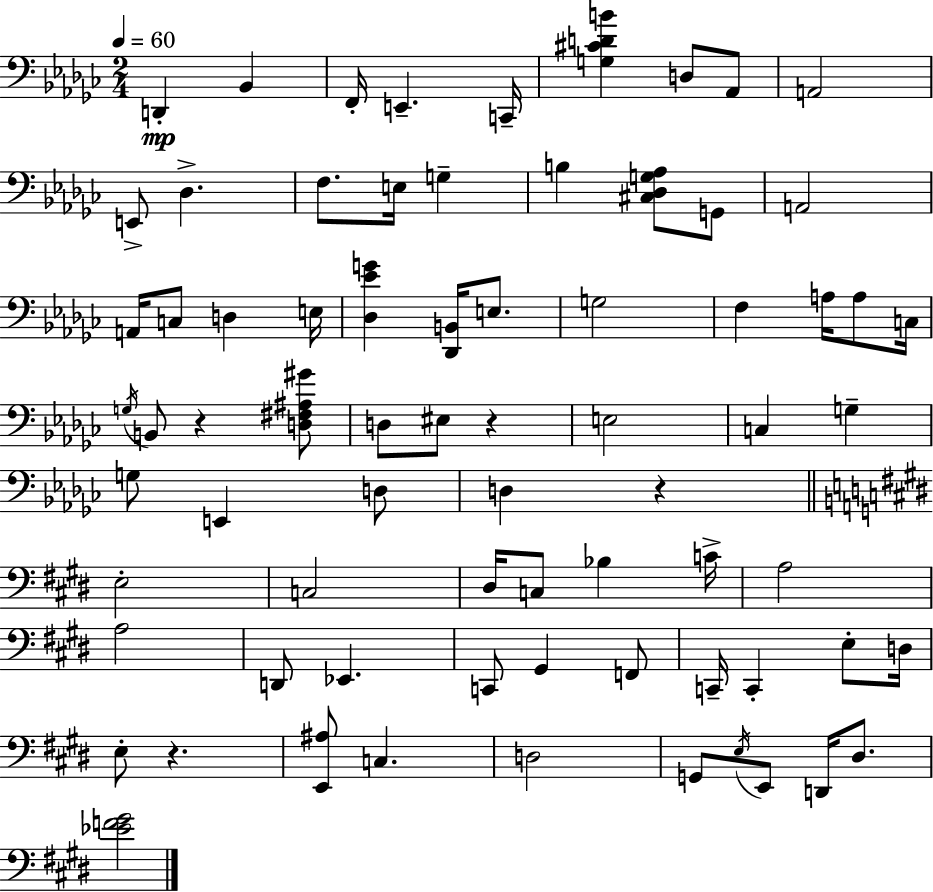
D2/q Bb2/q F2/s E2/q. C2/s [G3,C#4,D4,B4]/q D3/e Ab2/e A2/h E2/e Db3/q. F3/e. E3/s G3/q B3/q [C#3,Db3,G3,Ab3]/e G2/e A2/h A2/s C3/e D3/q E3/s [Db3,Eb4,G4]/q [Db2,B2]/s E3/e. G3/h F3/q A3/s A3/e C3/s {G3/s} B2/e R/q [D3,F#3,A#3,G#4]/e D3/e E#3/e R/q E3/h C3/q G3/q G3/e E2/q D3/e D3/q R/q E3/h C3/h D#3/s C3/e Bb3/q C4/s A3/h A3/h D2/e Eb2/q. C2/e G#2/q F2/e C2/s C2/q E3/e D3/s E3/e R/q. [E2,A#3]/e C3/q. D3/h G2/e {E3/s} E2/e D2/s D#3/e. [Eb4,F4,G#4]/h